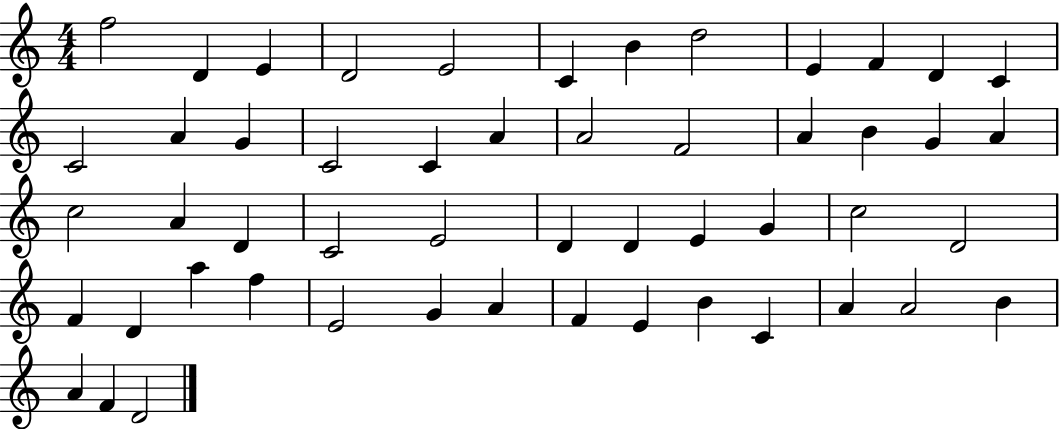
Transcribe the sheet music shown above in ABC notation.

X:1
T:
M:4/4
L:1/8
K:C
f4 D2 E2 | D4 E4 | C2 B2 d4 | E2 F2 D2 C2 |
C4 A2 G2 | C4 C2 A2 | A4 F4 | A2 B2 G2 A2 |
c4 A2 D2 | C4 E4 | D2 D2 E2 G2 | c4 D4 |
F2 D2 a2 f2 | E4 G2 A2 | F2 E2 B2 C2 | A2 A4 B2 |
A2 F2 D4 |]